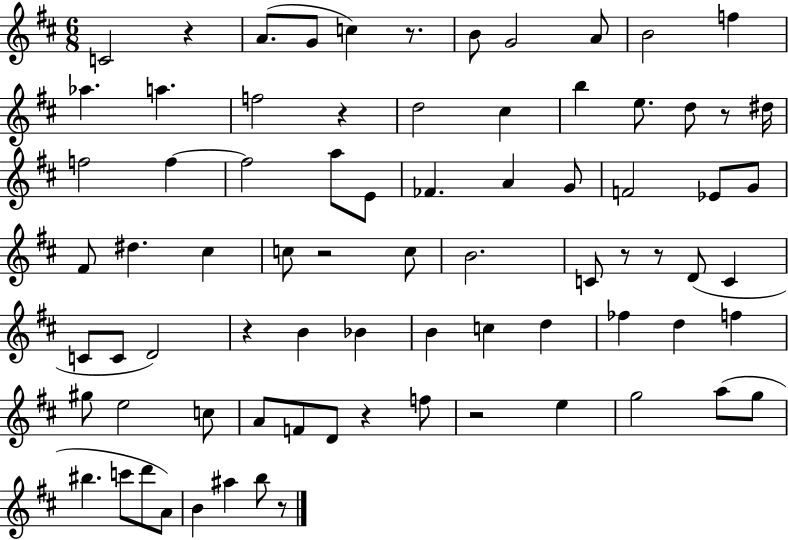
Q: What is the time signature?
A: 6/8